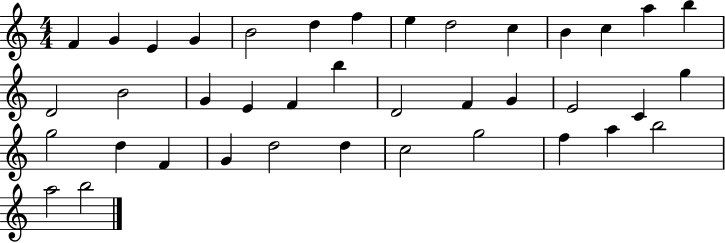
F4/q G4/q E4/q G4/q B4/h D5/q F5/q E5/q D5/h C5/q B4/q C5/q A5/q B5/q D4/h B4/h G4/q E4/q F4/q B5/q D4/h F4/q G4/q E4/h C4/q G5/q G5/h D5/q F4/q G4/q D5/h D5/q C5/h G5/h F5/q A5/q B5/h A5/h B5/h